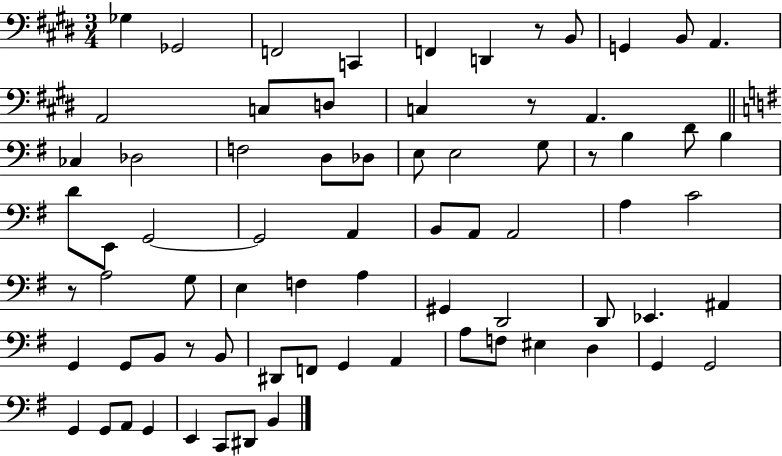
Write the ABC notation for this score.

X:1
T:
M:3/4
L:1/8
K:E clef=bass
_G,2 _G,,4 | =F,,4 =C,,2 | =F,,2 =D,,2 z B,, | =G,,2 B,, A,,3 |
A,,4 =C, =D, | =C,2 z A,,3 ||
K:G clef=bass
_C,2 _D,4 | =F,4 D, _D, | E, E,4 G, | z B,2 D B,2 |
D E,, G,,4- | G,,4 A,,2 | B,, A,, A,,4 | A,2 C4 |
z A,4 G, | E,2 =F,2 A,2 | ^G,,2 D,,4 | D,, _E,,3 ^A,,2 |
G,,2 G,, B,, z B,, | ^D,, =F,, G,,2 A,,2 | A, =F, ^E,2 D,2 | G,,2 G,,4 |
G,,2 G,, A,, G,,2 | E,,2 C,, ^D,, B,,2 |]